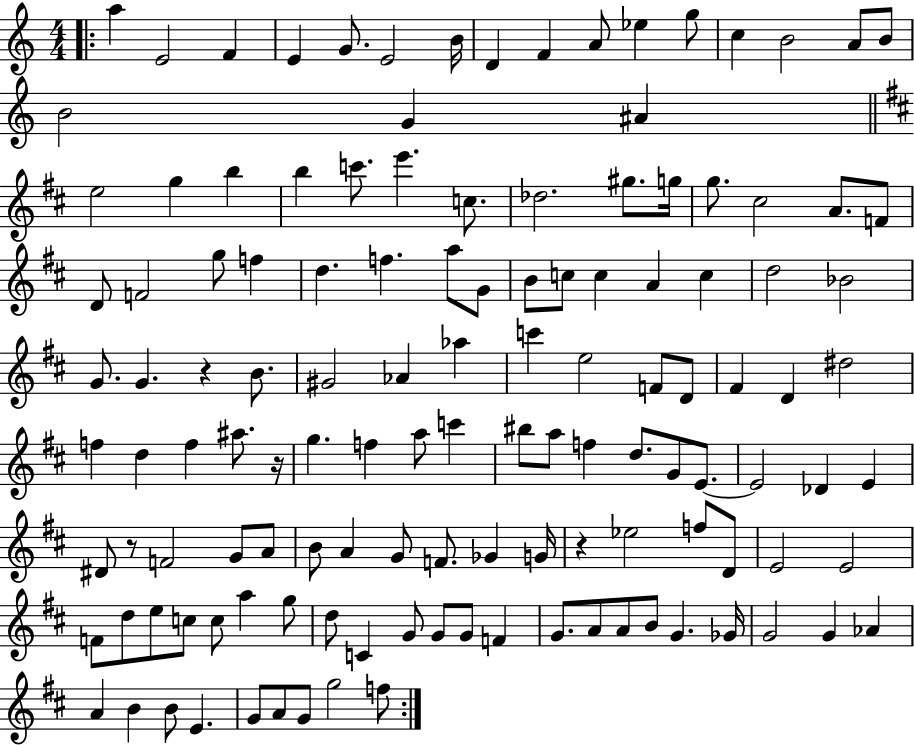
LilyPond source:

{
  \clef treble
  \numericTimeSignature
  \time 4/4
  \key c \major
  \repeat volta 2 { \bar ".|:" a''4 e'2 f'4 | e'4 g'8. e'2 b'16 | d'4 f'4 a'8 ees''4 g''8 | c''4 b'2 a'8 b'8 | \break b'2 g'4 ais'4 | \bar "||" \break \key d \major e''2 g''4 b''4 | b''4 c'''8. e'''4. c''8. | des''2. gis''8. g''16 | g''8. cis''2 a'8. f'8 | \break d'8 f'2 g''8 f''4 | d''4. f''4. a''8 g'8 | b'8 c''8 c''4 a'4 c''4 | d''2 bes'2 | \break g'8. g'4. r4 b'8. | gis'2 aes'4 aes''4 | c'''4 e''2 f'8 d'8 | fis'4 d'4 dis''2 | \break f''4 d''4 f''4 ais''8. r16 | g''4. f''4 a''8 c'''4 | bis''8 a''8 f''4 d''8. g'8 e'8.~ | e'2 des'4 e'4 | \break dis'8 r8 f'2 g'8 a'8 | b'8 a'4 g'8 f'8. ges'4 g'16 | r4 ees''2 f''8 d'8 | e'2 e'2 | \break f'8 d''8 e''8 c''8 c''8 a''4 g''8 | d''8 c'4 g'8 g'8 g'8 f'4 | g'8. a'8 a'8 b'8 g'4. ges'16 | g'2 g'4 aes'4 | \break a'4 b'4 b'8 e'4. | g'8 a'8 g'8 g''2 f''8 | }
}